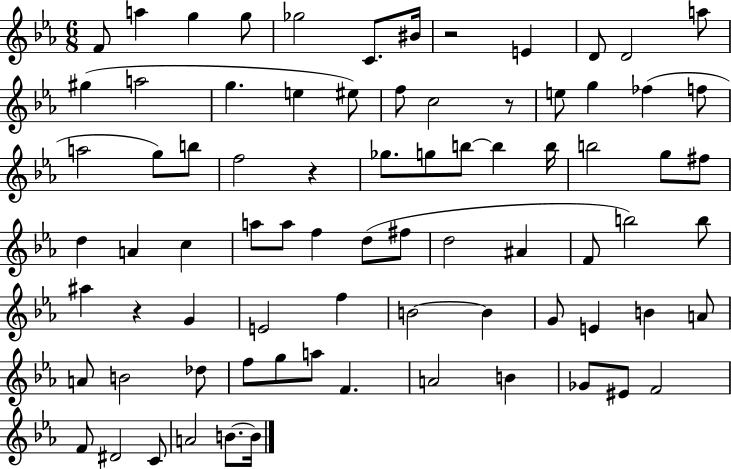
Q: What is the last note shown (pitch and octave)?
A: B4